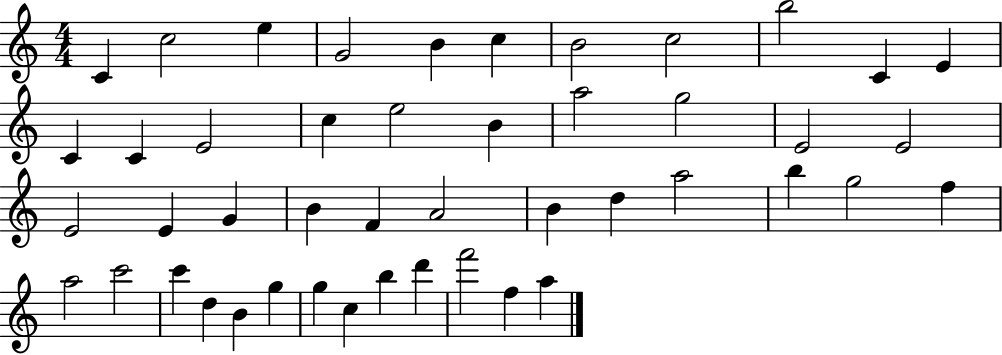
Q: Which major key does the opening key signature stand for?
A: C major